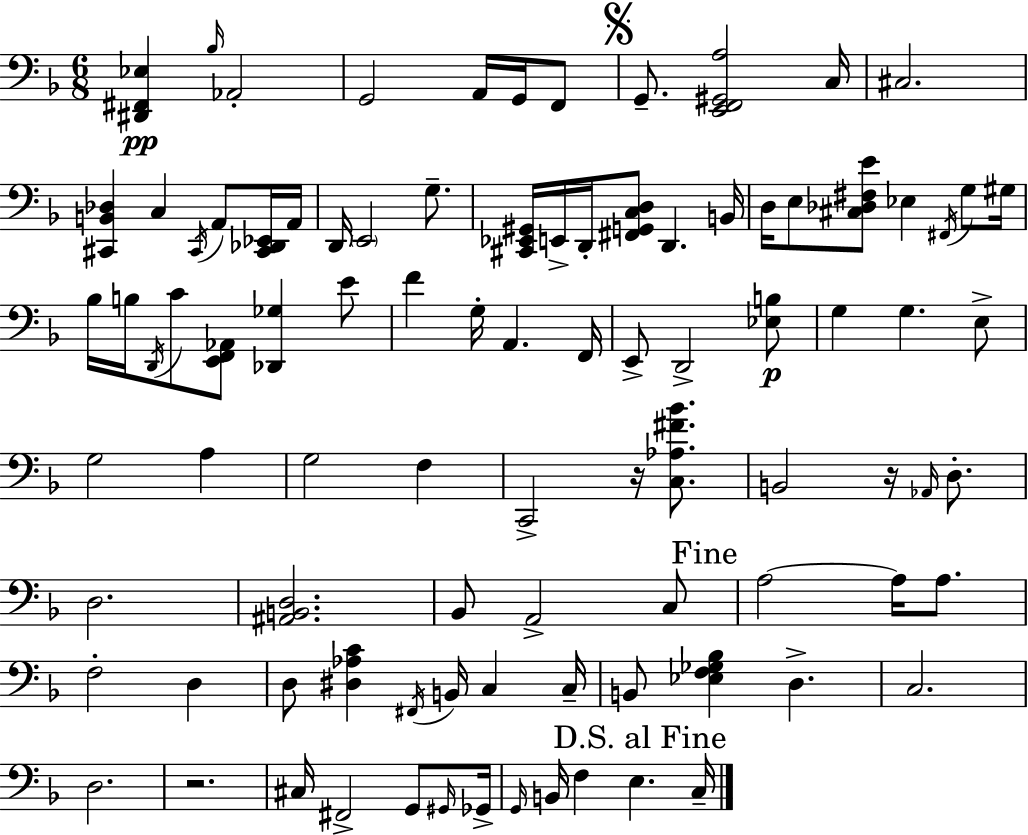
{
  \clef bass
  \numericTimeSignature
  \time 6/8
  \key f \major
  <dis, fis, ees>4\pp \grace { bes16 } aes,2-. | g,2 a,16 g,16 f,8 | \mark \markup { \musicglyph "scripts.segno" } g,8.-- <e, f, gis, a>2 c16 | cis2. | \break <cis, b, des>4 c4 \acciaccatura { cis,16 } a,8 <cis, des, ees,>16 a,16 | d,16 \parenthesize e,2 g8.-- | <cis, ees, gis,>16 e,16-> d,16-. <fis, g, c d>8 d,4. b,16 | d16 e8 <cis des fis e'>8 ees4 \acciaccatura { fis,16 } g8 gis16 | \break bes16 b16 \acciaccatura { d,16 } c'8 <e, f, aes,>8 <des, ges>4 e'8 | f'4 g16-. a,4. f,16 | e,8-> d,2-> <ees b>8\p | g4 g4. e8-> | \break g2 a4 | g2 f4 | c,2-> r16 <c aes fis' bes'>8. | b,2 r16 \grace { aes,16 } d8.-. | \break d2. | <ais, b, d>2. | bes,8 a,2-> c8 | \once \override Score.RehearsalMark.break-visibility = #begin-of-line-invisible \once \override Score.RehearsalMark.self-alignment-X = #RIGHT \mark "Fine" a2~ a16 a8. | \break f2-. d4 | d8 <dis aes c'>4 \acciaccatura { fis,16 } b,16 c4 c16-- | b,8 <ees f ges bes>4 d4.-> | c2. | \break d2. | r2. | cis16 fis,2-> g,8 \grace { gis,16 } ges,16-> | \grace { g,16 } b,16 f4 e4. c16-- | \break \once \override Score.RehearsalMark.break-visibility = #begin-of-line-invisible \once \override Score.RehearsalMark.self-alignment-X = #RIGHT \mark "D.S. al Fine" \bar "|."
}